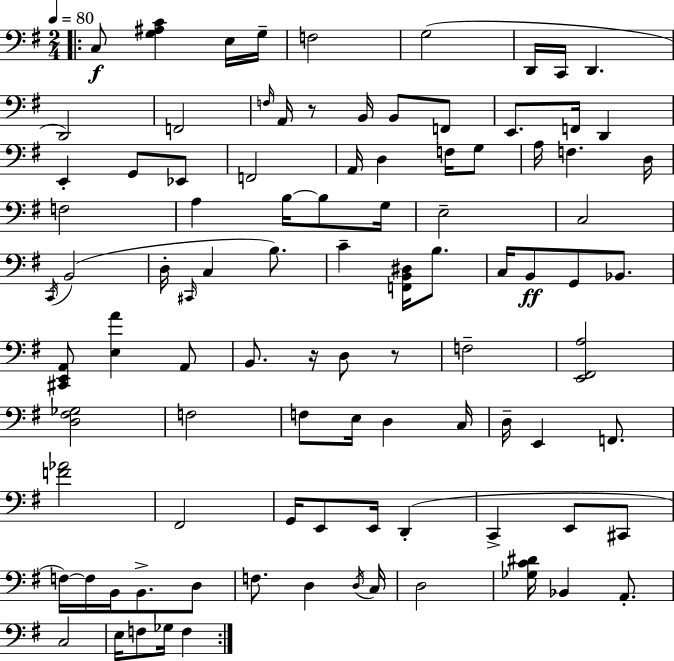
{
  \clef bass
  \numericTimeSignature
  \time 2/4
  \key g \major
  \tempo 4 = 80
  \repeat volta 2 { \bar ".|:" c8\f <g ais c'>4 e16 g16-- | f2 | g2( | d,16 c,16 d,4. | \break d,2) | f,2 | \grace { f16 } a,16 r8 b,16 b,8 f,8 | e,8. f,16 d,4 | \break e,4-. g,8 ees,8 | f,2 | a,16 d4 f16 g8 | a16 f4. d16 | \break f2 | a4 b16~ b8 g16 | e2-- | c2 | \break \acciaccatura { c,16 }( b,2 | d16-. \grace { cis,16 } c4 b8.) | c'4-- <f, b, dis>16 b8. | c16 b,8\ff g,8 bes,8. | \break <cis, e, a,>8 <e a'>4 a,8 | b,8. r16 d8 r8 | f2-- | <e, fis, a>2 | \break <d fis ges>2 | f2 | f8 e16 d4 c16 | d16-- e,4 f,8. | \break <f' aes'>2 | fis,2 | g,16 e,8 e,16 d,4-.( | c,4-> e,8 cis,8 | \break f16~) f16 b,16 b,8.-> d8 | f8. d4 \acciaccatura { d16 } c16 | d2 | <ges c' dis'>16 bes,4 a,8.-. | \break c2 | e16 f8 ges16 f4 | }
}